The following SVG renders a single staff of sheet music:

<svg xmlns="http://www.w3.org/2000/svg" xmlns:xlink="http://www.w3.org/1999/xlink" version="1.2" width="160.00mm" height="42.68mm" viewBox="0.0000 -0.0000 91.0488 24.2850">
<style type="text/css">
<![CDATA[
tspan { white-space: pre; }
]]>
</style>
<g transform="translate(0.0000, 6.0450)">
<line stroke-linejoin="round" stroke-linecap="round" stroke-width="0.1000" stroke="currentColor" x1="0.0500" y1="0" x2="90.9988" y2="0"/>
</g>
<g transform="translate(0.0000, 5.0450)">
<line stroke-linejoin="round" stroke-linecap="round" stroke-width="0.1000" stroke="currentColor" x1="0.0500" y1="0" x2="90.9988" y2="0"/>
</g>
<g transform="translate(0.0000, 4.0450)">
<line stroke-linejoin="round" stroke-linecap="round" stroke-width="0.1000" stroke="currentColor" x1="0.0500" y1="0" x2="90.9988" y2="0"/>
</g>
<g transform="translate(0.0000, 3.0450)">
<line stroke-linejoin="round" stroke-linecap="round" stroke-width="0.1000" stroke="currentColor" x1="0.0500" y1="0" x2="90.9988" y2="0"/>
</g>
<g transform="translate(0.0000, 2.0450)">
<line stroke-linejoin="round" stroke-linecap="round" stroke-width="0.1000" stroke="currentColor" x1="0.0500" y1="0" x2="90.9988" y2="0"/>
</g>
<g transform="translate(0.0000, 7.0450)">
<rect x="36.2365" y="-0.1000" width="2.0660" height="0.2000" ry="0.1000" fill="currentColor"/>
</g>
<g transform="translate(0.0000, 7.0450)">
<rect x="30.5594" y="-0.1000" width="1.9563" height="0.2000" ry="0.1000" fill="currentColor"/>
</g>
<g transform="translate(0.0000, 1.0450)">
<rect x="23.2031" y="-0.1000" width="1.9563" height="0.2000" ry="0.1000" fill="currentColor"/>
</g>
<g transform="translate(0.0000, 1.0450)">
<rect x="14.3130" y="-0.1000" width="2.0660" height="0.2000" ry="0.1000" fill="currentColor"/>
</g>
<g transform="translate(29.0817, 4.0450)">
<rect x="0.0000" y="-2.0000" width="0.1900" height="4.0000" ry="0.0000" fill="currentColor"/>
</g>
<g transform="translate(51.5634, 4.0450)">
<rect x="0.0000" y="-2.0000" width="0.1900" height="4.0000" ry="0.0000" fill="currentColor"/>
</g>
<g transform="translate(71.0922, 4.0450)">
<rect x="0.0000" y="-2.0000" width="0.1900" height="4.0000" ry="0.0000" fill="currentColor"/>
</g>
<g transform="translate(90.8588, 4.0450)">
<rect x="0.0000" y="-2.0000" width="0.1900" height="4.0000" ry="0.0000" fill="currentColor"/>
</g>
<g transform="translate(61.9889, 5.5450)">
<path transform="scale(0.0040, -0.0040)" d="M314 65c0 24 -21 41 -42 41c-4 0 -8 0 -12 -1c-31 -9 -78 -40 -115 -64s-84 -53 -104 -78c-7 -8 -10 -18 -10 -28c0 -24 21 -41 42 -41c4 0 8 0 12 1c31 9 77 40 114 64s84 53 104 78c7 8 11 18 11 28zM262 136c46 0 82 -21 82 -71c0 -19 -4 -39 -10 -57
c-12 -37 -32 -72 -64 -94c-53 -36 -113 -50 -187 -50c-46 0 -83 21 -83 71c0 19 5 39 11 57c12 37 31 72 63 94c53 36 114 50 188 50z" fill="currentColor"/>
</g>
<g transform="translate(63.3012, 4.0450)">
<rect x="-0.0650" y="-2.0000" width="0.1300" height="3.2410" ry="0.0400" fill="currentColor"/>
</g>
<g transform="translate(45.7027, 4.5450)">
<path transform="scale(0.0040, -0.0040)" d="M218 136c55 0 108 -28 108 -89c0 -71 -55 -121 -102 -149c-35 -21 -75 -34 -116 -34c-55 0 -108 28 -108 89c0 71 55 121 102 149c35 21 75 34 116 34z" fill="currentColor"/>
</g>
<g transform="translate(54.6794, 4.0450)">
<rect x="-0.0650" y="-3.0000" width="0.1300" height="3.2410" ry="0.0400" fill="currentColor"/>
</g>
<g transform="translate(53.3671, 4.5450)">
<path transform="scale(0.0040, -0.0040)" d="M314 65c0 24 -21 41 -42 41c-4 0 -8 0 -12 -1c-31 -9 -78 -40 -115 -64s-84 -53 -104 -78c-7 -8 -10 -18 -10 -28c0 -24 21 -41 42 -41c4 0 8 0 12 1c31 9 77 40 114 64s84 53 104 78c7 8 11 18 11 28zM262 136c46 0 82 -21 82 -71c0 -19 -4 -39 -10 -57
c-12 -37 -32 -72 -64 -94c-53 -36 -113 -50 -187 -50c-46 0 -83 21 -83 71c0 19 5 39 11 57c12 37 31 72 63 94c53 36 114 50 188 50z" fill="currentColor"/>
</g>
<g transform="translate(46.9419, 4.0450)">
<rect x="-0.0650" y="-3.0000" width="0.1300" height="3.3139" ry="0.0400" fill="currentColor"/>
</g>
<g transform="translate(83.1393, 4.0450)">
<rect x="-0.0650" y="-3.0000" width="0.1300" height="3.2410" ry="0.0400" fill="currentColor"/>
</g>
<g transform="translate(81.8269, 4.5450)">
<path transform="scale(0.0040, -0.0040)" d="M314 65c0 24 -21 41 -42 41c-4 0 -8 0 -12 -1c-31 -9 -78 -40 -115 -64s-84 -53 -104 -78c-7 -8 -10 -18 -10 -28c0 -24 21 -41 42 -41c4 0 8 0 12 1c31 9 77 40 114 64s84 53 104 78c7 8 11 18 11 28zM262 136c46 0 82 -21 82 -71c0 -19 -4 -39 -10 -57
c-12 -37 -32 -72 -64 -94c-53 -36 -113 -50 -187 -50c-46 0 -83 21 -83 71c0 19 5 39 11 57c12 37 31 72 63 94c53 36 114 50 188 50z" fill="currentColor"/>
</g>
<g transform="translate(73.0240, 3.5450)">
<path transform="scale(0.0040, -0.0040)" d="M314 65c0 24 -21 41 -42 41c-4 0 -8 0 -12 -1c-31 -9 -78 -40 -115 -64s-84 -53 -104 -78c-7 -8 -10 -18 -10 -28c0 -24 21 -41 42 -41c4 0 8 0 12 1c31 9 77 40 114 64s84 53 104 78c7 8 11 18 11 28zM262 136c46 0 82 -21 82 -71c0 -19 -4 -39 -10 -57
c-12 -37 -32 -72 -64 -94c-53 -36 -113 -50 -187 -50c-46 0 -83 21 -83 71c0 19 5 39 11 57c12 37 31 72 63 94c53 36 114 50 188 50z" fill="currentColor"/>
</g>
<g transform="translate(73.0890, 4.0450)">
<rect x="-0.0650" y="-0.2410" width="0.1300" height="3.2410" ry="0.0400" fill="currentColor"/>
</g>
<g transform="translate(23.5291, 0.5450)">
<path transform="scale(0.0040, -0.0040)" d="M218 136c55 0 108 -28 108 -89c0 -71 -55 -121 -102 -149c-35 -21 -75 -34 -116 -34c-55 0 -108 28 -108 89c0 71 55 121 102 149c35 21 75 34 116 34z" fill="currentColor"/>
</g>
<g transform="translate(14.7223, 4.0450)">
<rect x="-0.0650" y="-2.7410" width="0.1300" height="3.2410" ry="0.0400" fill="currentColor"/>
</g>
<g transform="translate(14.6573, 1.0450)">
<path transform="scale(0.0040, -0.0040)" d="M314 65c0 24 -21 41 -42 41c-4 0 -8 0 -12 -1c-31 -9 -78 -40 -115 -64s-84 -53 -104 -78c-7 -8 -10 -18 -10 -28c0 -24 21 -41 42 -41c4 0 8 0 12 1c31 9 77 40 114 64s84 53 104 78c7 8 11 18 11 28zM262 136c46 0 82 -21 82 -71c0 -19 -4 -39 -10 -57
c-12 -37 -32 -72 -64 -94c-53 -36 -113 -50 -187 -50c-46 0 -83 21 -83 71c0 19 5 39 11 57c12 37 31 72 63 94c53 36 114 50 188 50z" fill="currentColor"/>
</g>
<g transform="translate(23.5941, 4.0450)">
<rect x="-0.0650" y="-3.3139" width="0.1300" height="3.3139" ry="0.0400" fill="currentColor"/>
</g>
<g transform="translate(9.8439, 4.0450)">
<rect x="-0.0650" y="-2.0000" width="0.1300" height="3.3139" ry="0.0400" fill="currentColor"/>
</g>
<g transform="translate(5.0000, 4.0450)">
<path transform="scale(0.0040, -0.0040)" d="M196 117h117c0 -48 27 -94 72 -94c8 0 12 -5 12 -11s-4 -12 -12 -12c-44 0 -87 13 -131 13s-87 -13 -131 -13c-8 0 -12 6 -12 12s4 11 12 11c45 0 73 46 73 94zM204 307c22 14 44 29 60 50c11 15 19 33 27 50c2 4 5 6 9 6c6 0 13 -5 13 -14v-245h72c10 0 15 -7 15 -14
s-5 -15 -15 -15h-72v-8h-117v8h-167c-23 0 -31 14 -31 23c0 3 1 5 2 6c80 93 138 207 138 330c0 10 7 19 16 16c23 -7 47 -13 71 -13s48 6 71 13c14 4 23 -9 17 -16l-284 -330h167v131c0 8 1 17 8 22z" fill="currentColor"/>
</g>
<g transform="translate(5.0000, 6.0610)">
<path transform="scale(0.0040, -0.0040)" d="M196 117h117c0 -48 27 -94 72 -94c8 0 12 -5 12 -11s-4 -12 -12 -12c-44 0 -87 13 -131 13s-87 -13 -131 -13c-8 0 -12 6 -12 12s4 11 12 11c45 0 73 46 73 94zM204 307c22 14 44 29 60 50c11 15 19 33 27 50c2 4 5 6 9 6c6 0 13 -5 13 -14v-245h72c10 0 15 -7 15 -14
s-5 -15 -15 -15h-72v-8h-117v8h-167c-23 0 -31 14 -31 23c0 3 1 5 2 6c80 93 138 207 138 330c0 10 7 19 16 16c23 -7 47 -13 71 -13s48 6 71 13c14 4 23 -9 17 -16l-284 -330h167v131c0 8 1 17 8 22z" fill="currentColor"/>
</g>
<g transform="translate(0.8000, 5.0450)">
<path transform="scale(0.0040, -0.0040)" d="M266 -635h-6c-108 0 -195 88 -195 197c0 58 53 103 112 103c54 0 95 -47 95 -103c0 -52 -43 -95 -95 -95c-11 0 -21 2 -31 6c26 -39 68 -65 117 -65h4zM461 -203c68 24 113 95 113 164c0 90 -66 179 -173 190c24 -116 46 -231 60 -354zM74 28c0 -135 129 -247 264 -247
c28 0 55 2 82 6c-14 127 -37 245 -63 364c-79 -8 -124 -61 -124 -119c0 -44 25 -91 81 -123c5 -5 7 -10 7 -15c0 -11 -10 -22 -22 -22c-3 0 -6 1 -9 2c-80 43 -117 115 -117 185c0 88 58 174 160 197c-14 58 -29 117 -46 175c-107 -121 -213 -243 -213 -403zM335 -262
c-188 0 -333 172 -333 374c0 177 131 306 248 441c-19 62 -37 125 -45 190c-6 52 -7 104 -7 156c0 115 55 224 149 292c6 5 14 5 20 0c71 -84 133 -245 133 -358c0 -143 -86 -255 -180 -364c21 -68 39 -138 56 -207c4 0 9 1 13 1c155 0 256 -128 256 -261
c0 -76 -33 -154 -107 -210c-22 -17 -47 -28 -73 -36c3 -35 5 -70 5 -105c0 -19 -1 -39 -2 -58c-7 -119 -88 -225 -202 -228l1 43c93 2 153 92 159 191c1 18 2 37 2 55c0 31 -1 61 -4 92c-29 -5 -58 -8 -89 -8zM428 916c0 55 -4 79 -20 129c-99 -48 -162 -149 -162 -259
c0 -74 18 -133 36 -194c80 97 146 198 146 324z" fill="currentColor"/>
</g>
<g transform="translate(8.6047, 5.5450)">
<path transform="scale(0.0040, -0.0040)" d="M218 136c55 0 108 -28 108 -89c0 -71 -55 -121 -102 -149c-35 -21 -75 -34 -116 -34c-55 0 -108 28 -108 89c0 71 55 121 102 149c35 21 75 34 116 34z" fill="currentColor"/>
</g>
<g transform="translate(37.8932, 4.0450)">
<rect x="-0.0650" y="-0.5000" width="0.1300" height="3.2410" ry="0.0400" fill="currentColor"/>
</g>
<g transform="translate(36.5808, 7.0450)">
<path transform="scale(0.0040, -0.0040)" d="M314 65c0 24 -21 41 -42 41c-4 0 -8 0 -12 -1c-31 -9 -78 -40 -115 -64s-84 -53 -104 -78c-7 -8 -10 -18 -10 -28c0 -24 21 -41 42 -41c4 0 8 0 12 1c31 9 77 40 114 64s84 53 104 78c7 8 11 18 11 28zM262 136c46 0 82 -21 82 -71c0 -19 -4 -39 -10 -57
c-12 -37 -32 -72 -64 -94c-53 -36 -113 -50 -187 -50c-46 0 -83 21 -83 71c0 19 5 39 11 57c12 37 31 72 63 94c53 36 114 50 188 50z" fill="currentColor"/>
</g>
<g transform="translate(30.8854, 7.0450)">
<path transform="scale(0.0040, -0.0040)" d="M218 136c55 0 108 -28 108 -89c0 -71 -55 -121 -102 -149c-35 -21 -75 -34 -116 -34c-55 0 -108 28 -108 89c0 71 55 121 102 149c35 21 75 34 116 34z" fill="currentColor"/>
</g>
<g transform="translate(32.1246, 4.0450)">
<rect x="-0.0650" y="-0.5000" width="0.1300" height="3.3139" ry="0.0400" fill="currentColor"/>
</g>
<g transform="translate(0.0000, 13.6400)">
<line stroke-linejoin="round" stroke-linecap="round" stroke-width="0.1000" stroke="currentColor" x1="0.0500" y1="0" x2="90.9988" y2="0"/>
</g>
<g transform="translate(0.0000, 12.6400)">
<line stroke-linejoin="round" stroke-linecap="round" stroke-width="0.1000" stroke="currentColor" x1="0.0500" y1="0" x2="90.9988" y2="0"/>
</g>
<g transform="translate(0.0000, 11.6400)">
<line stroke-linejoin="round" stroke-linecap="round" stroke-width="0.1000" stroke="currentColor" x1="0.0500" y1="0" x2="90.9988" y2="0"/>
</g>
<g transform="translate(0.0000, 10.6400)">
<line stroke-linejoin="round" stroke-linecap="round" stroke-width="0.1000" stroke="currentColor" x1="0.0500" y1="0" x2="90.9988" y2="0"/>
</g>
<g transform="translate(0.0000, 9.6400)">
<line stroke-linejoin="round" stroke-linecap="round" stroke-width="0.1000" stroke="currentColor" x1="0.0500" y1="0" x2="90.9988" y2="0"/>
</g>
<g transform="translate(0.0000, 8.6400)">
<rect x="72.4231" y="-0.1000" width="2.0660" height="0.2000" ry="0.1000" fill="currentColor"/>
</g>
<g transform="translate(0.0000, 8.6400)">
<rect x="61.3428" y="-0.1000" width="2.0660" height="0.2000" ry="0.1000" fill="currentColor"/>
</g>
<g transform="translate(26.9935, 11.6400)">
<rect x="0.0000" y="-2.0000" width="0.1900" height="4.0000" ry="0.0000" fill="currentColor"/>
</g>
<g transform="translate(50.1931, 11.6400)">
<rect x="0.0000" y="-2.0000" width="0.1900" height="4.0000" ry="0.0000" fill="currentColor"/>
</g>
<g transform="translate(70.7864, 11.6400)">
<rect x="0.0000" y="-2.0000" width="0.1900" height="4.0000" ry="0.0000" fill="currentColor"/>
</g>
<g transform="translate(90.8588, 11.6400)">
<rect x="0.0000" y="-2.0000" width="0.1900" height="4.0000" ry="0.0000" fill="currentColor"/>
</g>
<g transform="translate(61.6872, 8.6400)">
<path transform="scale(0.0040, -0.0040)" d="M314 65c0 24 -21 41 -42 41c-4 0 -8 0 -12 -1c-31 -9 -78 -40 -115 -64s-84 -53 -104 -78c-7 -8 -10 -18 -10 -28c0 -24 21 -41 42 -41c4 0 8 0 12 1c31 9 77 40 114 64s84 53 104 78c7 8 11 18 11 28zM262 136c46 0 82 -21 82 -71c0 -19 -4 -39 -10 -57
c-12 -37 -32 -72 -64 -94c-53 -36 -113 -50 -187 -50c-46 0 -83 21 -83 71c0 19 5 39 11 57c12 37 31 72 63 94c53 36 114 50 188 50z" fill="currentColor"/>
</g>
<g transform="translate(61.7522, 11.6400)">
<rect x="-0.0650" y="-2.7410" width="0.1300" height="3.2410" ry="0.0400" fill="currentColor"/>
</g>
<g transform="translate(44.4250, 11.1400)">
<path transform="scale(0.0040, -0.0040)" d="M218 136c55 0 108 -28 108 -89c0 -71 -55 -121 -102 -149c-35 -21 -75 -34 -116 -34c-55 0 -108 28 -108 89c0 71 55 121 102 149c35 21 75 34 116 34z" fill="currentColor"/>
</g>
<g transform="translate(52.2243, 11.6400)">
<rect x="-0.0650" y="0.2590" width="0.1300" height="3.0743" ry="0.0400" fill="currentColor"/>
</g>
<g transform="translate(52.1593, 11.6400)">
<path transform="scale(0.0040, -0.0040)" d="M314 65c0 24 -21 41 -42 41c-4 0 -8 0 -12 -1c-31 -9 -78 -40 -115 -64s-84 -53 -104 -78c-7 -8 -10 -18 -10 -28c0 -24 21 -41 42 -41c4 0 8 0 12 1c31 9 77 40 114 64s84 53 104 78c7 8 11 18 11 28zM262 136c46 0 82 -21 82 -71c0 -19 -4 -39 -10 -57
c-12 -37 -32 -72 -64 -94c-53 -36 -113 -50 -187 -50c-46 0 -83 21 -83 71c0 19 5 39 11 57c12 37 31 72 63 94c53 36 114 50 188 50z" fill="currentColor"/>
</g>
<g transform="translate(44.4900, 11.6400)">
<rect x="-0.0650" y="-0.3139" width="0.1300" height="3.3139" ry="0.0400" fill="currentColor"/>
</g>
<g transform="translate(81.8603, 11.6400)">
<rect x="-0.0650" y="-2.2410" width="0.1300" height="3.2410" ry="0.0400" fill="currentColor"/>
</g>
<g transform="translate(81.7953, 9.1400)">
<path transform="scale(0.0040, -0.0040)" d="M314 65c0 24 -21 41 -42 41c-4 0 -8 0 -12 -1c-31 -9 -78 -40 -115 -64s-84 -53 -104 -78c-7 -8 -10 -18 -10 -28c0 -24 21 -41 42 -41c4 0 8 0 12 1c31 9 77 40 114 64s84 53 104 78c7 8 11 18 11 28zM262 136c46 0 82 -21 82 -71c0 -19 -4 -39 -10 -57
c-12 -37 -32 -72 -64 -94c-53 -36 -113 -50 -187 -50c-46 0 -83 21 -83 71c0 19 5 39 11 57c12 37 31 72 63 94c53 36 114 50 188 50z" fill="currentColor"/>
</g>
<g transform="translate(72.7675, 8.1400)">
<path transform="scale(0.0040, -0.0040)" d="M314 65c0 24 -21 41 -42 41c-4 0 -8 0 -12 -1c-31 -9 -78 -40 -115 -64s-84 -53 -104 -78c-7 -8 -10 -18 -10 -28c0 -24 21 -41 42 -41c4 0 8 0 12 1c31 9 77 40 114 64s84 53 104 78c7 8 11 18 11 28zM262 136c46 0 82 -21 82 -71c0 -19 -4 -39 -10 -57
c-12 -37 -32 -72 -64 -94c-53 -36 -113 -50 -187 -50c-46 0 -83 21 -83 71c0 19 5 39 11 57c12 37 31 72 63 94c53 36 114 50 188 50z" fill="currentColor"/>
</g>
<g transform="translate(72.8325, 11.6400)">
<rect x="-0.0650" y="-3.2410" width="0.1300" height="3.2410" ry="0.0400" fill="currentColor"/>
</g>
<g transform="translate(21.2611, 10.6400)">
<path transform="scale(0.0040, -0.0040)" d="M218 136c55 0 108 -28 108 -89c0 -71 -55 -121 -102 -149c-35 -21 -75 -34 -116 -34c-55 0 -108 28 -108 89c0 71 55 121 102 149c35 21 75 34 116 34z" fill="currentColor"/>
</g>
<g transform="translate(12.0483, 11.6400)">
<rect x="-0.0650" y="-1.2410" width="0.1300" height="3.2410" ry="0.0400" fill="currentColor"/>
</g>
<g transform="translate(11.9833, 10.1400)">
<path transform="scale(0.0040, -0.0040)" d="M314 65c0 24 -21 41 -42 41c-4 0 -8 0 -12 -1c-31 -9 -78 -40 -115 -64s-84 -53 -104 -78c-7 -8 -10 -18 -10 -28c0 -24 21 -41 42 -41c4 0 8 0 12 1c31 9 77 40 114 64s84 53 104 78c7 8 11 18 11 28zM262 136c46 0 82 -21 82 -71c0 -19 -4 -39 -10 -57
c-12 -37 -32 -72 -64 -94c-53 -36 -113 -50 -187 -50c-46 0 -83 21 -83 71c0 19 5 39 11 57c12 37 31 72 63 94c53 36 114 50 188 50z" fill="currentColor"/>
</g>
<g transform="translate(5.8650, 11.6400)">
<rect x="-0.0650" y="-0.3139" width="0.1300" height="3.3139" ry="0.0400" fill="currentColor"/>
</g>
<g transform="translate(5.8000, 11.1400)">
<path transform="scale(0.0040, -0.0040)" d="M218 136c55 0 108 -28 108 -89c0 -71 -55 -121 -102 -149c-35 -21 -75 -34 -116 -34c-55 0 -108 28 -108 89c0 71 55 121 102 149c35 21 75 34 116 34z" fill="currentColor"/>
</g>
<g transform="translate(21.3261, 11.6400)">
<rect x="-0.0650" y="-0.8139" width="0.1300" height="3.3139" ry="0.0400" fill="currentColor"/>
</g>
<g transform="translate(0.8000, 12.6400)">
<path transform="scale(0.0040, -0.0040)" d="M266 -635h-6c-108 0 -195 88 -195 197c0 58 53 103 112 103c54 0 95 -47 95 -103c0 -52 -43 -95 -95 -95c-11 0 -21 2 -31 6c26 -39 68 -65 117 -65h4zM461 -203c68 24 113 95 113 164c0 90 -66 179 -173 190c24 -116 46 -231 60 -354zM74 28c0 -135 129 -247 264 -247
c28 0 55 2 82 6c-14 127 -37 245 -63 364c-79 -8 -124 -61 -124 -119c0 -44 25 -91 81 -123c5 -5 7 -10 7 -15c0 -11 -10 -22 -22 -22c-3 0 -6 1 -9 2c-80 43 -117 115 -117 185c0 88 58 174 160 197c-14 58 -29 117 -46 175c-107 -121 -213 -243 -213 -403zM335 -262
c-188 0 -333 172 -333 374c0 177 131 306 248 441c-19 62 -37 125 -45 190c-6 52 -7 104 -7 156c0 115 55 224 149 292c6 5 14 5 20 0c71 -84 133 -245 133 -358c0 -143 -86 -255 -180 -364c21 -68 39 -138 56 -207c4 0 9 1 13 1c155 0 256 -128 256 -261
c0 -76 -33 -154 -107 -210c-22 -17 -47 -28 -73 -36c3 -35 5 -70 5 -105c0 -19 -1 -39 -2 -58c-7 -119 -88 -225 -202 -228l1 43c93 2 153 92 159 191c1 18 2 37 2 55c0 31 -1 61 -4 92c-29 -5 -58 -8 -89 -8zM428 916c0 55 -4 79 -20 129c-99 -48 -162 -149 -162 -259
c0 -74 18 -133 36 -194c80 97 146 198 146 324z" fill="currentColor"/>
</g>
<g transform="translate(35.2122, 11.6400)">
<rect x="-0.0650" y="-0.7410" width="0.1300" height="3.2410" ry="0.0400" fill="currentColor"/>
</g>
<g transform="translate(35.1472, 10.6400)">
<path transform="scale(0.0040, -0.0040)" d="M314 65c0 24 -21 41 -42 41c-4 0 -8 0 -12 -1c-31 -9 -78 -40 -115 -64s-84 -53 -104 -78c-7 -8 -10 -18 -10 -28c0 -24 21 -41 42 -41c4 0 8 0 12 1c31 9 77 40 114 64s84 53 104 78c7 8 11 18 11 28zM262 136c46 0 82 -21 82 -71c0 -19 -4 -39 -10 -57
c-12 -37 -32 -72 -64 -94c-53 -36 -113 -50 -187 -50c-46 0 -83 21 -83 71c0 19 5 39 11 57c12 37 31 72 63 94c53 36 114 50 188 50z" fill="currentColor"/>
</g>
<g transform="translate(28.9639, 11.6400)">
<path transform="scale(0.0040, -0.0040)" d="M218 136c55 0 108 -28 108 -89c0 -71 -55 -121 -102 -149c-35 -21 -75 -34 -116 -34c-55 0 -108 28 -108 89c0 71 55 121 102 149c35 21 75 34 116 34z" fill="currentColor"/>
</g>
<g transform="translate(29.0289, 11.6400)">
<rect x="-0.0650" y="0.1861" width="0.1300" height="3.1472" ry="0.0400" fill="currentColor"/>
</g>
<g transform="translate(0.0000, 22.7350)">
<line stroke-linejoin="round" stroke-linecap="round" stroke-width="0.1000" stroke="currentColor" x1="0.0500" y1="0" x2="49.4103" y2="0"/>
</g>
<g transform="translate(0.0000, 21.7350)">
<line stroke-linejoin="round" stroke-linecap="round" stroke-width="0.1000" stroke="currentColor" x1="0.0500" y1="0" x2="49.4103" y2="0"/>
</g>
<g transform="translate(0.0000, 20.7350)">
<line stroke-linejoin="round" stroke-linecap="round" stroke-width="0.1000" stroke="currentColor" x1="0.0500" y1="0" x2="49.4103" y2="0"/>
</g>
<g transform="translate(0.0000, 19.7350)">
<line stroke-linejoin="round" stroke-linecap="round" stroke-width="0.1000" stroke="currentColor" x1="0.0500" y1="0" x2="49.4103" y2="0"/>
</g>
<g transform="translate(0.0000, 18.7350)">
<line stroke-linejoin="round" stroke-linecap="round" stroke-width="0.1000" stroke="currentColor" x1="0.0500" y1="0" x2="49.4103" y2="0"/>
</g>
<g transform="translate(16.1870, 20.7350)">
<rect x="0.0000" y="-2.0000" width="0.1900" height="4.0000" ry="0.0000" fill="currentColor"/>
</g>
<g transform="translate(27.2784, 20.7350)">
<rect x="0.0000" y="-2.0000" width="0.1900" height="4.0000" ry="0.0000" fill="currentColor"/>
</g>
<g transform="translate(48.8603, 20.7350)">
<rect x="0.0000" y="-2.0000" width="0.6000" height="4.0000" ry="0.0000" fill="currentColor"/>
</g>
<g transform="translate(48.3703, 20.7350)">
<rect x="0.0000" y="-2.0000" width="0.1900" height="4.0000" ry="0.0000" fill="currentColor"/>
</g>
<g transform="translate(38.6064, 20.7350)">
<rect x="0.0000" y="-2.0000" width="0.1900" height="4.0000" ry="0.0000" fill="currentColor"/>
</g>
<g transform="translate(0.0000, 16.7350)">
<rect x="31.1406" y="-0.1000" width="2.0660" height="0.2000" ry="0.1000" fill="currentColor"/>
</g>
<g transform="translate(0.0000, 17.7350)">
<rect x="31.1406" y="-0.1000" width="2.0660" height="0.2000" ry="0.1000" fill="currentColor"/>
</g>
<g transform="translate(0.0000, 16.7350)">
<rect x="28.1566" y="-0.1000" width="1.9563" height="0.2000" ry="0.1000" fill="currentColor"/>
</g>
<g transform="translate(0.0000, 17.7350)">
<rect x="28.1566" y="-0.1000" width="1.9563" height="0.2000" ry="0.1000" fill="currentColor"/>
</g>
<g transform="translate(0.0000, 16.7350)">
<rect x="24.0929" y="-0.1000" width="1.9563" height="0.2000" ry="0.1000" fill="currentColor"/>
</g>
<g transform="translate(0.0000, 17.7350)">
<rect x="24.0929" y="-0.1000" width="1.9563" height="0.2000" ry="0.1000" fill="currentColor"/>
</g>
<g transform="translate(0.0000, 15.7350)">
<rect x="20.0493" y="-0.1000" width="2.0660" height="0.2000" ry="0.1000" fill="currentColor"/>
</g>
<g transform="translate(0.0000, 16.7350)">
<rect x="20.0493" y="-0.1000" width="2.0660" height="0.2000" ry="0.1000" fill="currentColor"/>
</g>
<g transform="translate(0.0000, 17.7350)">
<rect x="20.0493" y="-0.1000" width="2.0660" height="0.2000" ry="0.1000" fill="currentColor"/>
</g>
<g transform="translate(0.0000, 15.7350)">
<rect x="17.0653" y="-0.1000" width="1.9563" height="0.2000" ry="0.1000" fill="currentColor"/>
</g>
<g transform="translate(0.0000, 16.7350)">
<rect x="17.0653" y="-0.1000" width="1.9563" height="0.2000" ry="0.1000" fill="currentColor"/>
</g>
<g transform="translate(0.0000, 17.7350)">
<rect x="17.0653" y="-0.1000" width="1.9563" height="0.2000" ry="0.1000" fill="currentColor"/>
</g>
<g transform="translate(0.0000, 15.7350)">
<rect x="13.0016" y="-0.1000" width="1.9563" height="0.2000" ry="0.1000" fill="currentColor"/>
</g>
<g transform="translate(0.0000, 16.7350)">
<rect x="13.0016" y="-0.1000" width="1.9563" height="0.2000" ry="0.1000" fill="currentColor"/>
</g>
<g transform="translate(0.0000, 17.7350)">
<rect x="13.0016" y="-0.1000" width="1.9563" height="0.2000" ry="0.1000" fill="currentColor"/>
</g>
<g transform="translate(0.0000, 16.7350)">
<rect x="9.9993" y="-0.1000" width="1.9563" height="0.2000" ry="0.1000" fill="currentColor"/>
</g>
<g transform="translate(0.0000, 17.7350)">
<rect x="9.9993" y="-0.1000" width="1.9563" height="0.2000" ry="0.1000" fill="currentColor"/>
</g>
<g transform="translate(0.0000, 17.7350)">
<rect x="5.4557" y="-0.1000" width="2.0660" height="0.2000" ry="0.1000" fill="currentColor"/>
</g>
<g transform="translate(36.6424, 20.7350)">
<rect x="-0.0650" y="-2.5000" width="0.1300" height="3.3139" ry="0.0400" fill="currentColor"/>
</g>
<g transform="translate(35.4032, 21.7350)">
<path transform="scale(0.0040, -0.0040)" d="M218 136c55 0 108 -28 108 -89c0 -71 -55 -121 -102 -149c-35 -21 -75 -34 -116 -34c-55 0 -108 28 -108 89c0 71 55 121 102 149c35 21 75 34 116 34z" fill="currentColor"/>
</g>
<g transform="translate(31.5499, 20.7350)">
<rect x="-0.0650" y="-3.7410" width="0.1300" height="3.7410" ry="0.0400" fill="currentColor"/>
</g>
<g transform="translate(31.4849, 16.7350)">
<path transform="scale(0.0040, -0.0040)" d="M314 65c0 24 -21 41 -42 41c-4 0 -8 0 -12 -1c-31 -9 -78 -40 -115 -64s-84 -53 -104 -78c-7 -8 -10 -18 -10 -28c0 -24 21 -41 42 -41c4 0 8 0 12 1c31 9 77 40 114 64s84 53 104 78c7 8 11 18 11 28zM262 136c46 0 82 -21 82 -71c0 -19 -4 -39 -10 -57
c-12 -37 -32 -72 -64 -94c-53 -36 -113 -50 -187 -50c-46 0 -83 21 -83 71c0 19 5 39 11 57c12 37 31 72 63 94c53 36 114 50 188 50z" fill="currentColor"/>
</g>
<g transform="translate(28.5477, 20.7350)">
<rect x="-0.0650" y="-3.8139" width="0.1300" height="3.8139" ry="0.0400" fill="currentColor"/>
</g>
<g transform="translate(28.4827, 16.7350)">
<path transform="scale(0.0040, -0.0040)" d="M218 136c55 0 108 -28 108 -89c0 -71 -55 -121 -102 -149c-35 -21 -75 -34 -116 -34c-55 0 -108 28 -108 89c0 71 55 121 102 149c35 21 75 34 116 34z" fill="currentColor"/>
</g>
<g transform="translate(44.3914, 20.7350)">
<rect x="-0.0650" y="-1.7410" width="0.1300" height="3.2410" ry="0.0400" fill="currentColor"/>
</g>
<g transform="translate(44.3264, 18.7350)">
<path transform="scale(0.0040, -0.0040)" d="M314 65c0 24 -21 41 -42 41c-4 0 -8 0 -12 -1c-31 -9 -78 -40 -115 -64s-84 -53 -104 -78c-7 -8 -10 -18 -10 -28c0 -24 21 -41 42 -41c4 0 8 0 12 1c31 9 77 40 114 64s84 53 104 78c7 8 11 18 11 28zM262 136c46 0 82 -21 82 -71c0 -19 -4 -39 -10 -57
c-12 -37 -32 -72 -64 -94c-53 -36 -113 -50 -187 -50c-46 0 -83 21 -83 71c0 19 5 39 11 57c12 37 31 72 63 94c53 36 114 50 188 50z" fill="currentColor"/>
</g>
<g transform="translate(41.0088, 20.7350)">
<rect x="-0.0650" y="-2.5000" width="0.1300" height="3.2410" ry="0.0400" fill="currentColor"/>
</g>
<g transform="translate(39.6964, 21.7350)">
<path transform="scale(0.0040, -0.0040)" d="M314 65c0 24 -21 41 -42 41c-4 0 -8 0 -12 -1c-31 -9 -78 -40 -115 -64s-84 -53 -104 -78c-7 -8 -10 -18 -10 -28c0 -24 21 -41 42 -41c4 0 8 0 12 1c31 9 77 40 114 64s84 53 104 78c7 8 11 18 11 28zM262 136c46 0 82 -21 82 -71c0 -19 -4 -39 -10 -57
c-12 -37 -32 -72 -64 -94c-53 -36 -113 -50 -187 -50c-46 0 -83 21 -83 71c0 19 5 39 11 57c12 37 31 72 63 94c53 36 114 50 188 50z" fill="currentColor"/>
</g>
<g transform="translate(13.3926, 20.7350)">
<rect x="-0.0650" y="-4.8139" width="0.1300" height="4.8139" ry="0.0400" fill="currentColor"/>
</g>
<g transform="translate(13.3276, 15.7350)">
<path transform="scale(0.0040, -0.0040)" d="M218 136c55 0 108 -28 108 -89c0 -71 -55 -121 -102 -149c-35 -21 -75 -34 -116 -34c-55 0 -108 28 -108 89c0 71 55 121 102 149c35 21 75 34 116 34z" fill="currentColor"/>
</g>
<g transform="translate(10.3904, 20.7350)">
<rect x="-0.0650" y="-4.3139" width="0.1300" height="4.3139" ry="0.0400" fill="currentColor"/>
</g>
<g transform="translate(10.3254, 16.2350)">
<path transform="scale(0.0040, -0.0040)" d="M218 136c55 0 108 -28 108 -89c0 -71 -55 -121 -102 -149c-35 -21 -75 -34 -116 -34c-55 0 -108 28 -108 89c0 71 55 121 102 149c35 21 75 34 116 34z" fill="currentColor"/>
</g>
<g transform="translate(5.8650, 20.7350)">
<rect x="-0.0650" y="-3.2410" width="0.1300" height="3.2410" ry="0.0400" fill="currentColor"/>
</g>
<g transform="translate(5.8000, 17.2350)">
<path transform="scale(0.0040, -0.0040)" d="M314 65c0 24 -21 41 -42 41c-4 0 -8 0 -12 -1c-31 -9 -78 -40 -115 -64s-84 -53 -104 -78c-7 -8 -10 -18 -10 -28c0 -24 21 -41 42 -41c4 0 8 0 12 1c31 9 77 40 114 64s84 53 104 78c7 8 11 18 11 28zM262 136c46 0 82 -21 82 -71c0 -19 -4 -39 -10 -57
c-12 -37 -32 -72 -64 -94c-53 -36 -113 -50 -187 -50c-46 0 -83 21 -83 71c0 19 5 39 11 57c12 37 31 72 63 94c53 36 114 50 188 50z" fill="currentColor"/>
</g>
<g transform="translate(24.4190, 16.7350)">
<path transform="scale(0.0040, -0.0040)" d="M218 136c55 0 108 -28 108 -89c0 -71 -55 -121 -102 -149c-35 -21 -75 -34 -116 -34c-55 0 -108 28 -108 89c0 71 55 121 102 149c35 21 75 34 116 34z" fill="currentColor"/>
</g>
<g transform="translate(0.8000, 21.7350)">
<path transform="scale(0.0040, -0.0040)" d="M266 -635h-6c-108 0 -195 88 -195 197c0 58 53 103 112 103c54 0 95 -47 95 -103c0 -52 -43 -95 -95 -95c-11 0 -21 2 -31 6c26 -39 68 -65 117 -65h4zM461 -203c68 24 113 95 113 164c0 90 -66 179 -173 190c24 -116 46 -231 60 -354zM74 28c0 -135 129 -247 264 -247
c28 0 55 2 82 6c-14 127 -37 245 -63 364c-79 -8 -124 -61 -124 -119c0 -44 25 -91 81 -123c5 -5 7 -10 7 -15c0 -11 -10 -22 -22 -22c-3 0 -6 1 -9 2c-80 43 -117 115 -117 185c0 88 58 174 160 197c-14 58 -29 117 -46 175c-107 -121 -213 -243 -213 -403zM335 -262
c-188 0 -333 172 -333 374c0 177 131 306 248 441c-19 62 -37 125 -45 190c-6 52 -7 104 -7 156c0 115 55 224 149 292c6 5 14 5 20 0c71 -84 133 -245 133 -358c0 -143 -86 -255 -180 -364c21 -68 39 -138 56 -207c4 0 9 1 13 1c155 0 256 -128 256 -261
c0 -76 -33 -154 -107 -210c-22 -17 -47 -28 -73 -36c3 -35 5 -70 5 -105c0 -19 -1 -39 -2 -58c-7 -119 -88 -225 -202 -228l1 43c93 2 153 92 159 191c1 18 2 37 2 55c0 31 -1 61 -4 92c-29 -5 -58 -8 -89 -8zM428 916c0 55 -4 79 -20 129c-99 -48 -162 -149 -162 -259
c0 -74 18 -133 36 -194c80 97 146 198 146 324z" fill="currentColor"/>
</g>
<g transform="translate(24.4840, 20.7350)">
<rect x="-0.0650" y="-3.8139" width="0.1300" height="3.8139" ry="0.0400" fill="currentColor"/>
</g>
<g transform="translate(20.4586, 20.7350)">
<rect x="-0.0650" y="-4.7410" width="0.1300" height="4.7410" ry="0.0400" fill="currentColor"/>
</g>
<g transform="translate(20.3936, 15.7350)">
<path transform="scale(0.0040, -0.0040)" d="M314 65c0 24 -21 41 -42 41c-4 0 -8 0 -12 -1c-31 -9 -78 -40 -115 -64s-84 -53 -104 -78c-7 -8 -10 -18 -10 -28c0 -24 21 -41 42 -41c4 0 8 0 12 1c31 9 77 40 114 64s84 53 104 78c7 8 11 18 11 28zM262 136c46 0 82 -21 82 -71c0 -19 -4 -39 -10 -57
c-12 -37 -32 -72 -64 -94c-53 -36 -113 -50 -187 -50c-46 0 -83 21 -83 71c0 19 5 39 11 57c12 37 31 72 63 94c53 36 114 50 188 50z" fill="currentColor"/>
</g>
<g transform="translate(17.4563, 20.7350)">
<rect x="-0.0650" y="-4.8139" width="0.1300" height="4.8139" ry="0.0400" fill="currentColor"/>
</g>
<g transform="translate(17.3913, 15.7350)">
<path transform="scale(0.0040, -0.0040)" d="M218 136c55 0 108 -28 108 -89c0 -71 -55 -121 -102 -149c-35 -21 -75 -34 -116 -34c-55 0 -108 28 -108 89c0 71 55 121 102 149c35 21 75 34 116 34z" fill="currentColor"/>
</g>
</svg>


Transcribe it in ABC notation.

X:1
T:
M:4/4
L:1/8
K:C
F2 a4 b2 | C2 C4 A2 | A4 F4 | c4 A4 |
c2 e4 d2 | B2 d4 c2 | B4 a4 | b4 g4 |
b4 d'2 e'2 | e'2 e'4 c'2 | c'2 c'4 G2 | G4 f4 |]